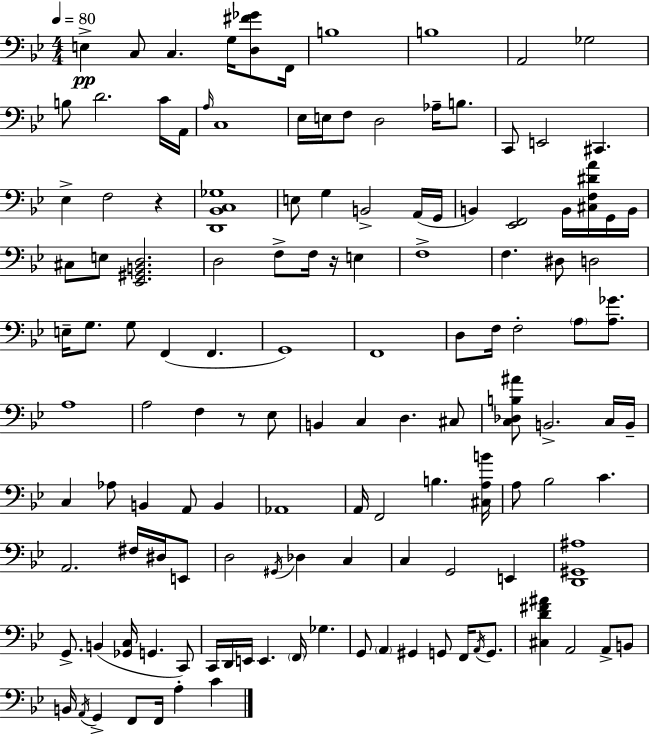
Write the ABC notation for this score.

X:1
T:
M:4/4
L:1/8
Q:1/4=80
K:Gm clef=bass
!pp!!accent!=E,2 C, C,3 G,/2 [D,^F_G] =F,,/2 | =B,8 | =B,8 | A,,4 _G,4 |
=B, D6 C/2 A,,/2 | {A,/2} C,8 | E,/2 =E,/2 F, D,4 !tenuto!_A,/2 =B,3/2 | C,, =E,,4 ^C,,3 |
!accent!E,2 F,4 z2 | [D,,B,,C,_G,]8 | =E, G,2 !accent!=B,,4 (A,,/2 G,,/2 | =B,,2) [E,,F,,]4 =B,,/2 [^C,F,^DA]/2 G,,/2 =B,,/2 |
^C, =E, [_E,,^G,,=B,,D,]6 | D,4 !accent!F, F,/2 z/2 =E,2 | !accent!F,8 | F,3 ^D, =D,4 |
!tenuto!=E,/2 G,3/2 G, (F,,2 F,,3 | G,,8) | F,,8 | D, F,/2 .F,4 A, [A,_G]3/2 |
A,8 | A,4 F,2 z E, | =B,,2 C,2 D,3 ^C, | [C,_D,=B,^A] !accent!=B,,6 C,/2 !tenuto!=B,,/2 |
C,2 _A, =B,,2 =A,, =B,,2 | _A,,8 | A,,/2 F,,4 =B,3 [^C,A,=B]/2 | A, B,4 C3 |
A,,6 ^F,/2 ^D,/2 =E,, | D,4 {/^G,,/2} _D,2 C,2 | C,2 G,,4 =E,,2 | [D,,^G,,^A,]8 |
!accent!G,,3/2 (=B,,2 [_G,,C,]/2 =G,,3 C,,) | C,,/2 D,,/2 =E,,/2 =E,,3 F,,/2 _G,3 | G,, A,,2 ^G,,2 =G,, F,,/2 {/A,,/2} =G,,3/2 | [^C,D^F^A]2 =A,,4 !accent!=A,, =B,, |
=B,,/2 {/A,,/2} !accent!G,,2 F,, F,,/2 .A,2 C2 |]